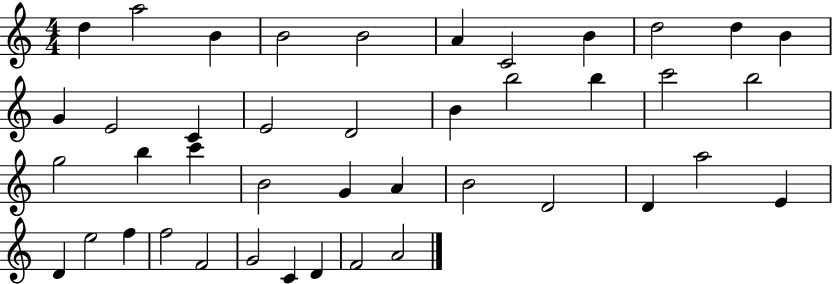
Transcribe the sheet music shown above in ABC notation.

X:1
T:
M:4/4
L:1/8
K:C
d2 a4 B2 | B4 B4 | A2 C4 B2 | d4 d2 B2 |
G2 E4 C2 | E4 D4 | B2 b4 b2 | c'4 b4 |
g4 b2 c'2 | B4 G2 A2 | B4 D4 | D2 a4 E2 |
D2 e4 f2 | f4 F4 | G4 C2 D2 | F4 A4 |]